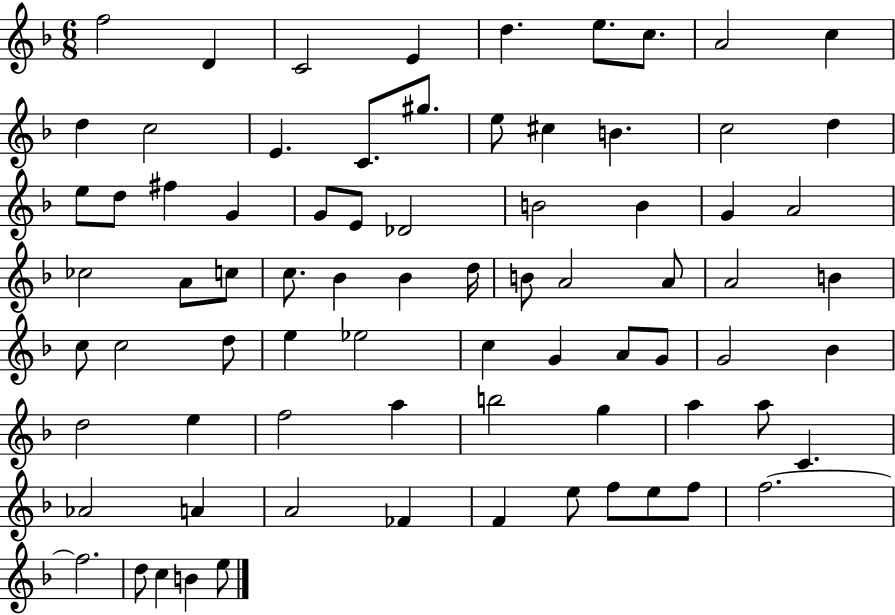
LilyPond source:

{
  \clef treble
  \numericTimeSignature
  \time 6/8
  \key f \major
  f''2 d'4 | c'2 e'4 | d''4. e''8. c''8. | a'2 c''4 | \break d''4 c''2 | e'4. c'8. gis''8. | e''8 cis''4 b'4. | c''2 d''4 | \break e''8 d''8 fis''4 g'4 | g'8 e'8 des'2 | b'2 b'4 | g'4 a'2 | \break ces''2 a'8 c''8 | c''8. bes'4 bes'4 d''16 | b'8 a'2 a'8 | a'2 b'4 | \break c''8 c''2 d''8 | e''4 ees''2 | c''4 g'4 a'8 g'8 | g'2 bes'4 | \break d''2 e''4 | f''2 a''4 | b''2 g''4 | a''4 a''8 c'4. | \break aes'2 a'4 | a'2 fes'4 | f'4 e''8 f''8 e''8 f''8 | f''2.~ | \break f''2. | d''8 c''4 b'4 e''8 | \bar "|."
}